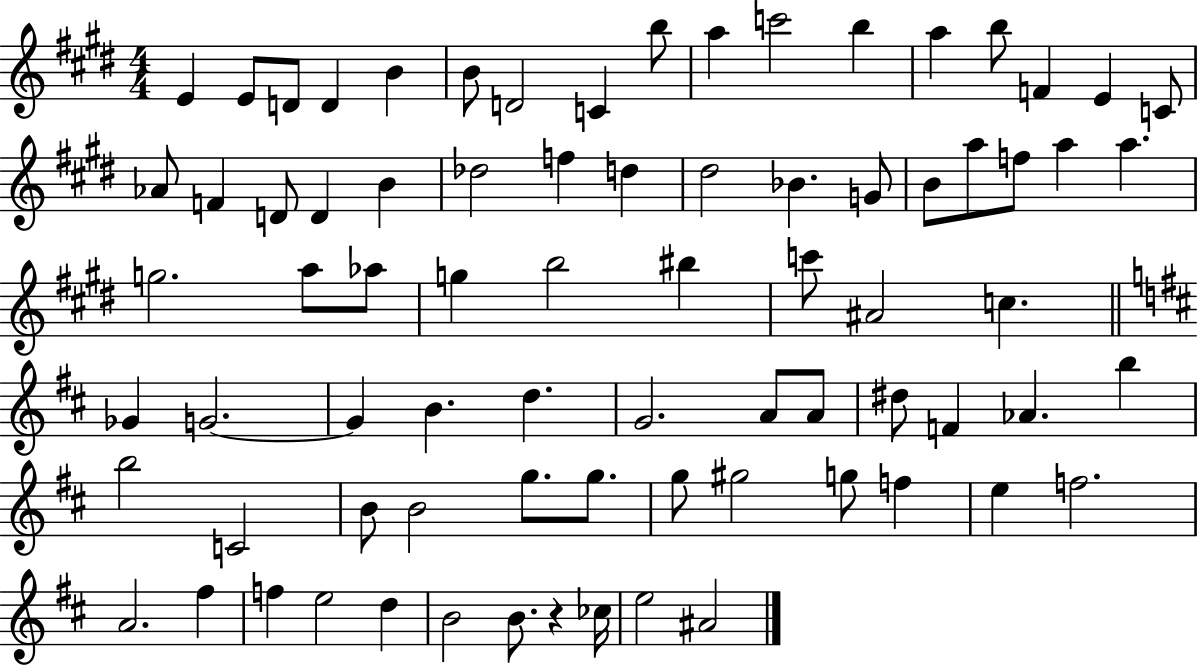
E4/q E4/e D4/e D4/q B4/q B4/e D4/h C4/q B5/e A5/q C6/h B5/q A5/q B5/e F4/q E4/q C4/e Ab4/e F4/q D4/e D4/q B4/q Db5/h F5/q D5/q D#5/h Bb4/q. G4/e B4/e A5/e F5/e A5/q A5/q. G5/h. A5/e Ab5/e G5/q B5/h B#5/q C6/e A#4/h C5/q. Gb4/q G4/h. G4/q B4/q. D5/q. G4/h. A4/e A4/e D#5/e F4/q Ab4/q. B5/q B5/h C4/h B4/e B4/h G5/e. G5/e. G5/e G#5/h G5/e F5/q E5/q F5/h. A4/h. F#5/q F5/q E5/h D5/q B4/h B4/e. R/q Cb5/s E5/h A#4/h